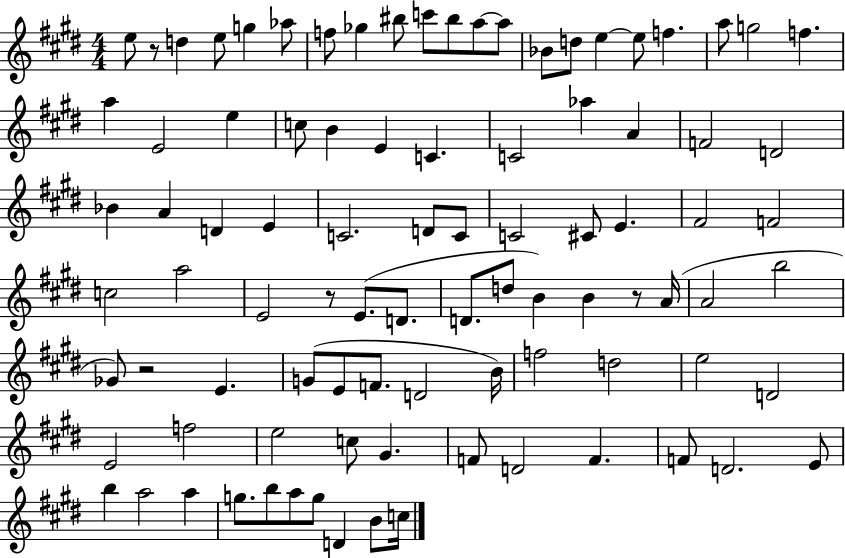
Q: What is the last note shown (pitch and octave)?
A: C5